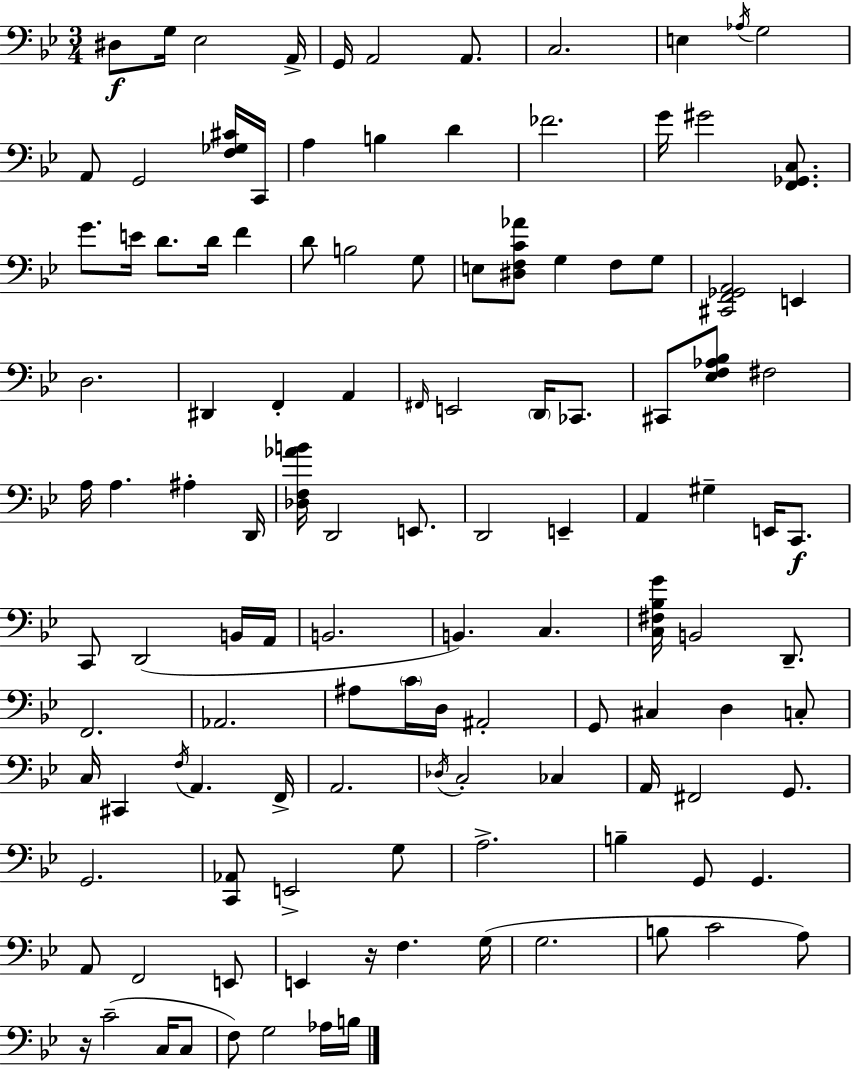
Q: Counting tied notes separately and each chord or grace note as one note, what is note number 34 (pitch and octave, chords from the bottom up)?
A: F3